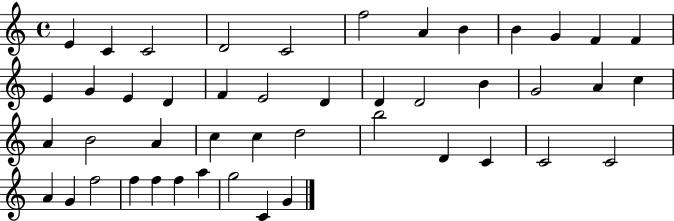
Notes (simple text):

E4/q C4/q C4/h D4/h C4/h F5/h A4/q B4/q B4/q G4/q F4/q F4/q E4/q G4/q E4/q D4/q F4/q E4/h D4/q D4/q D4/h B4/q G4/h A4/q C5/q A4/q B4/h A4/q C5/q C5/q D5/h B5/h D4/q C4/q C4/h C4/h A4/q G4/q F5/h F5/q F5/q F5/q A5/q G5/h C4/q G4/q